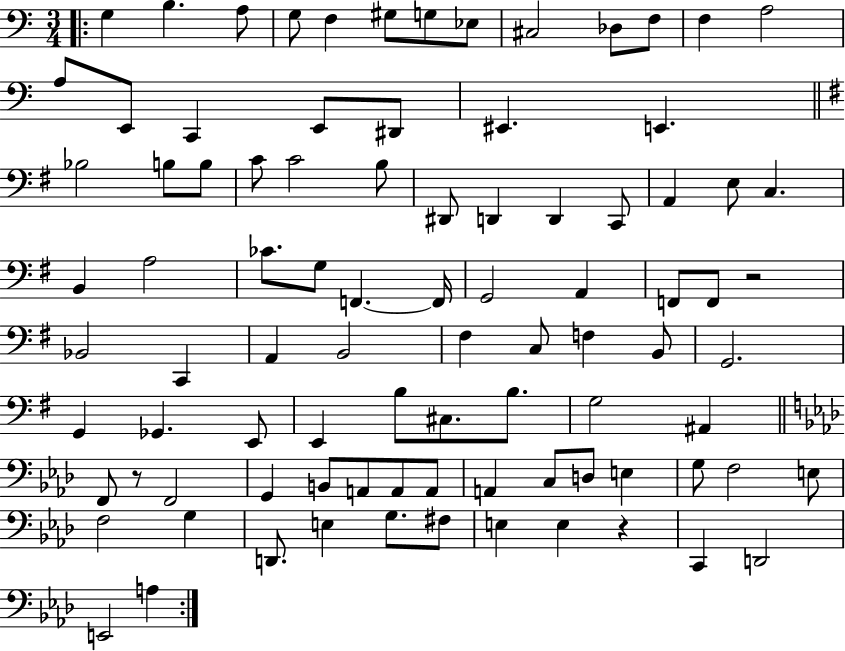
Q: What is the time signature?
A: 3/4